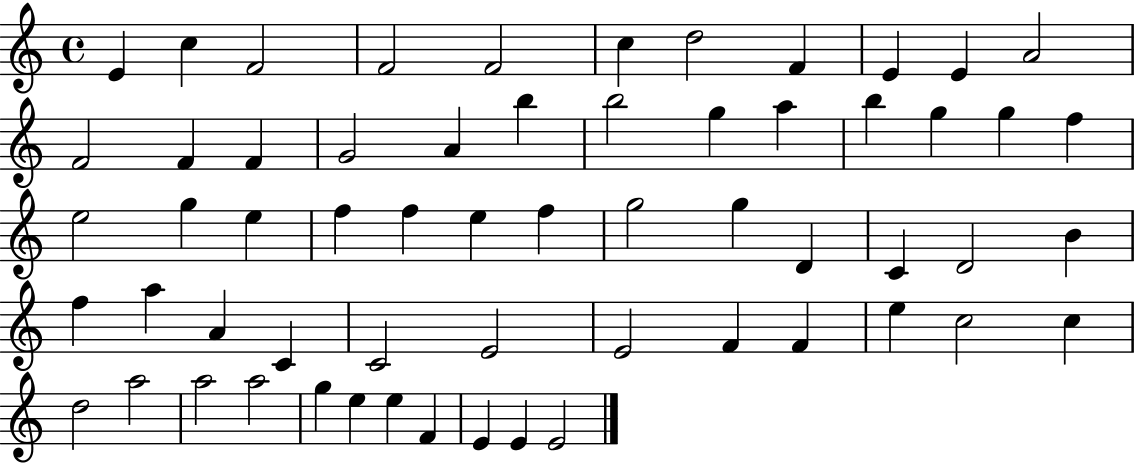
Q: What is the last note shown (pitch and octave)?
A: E4